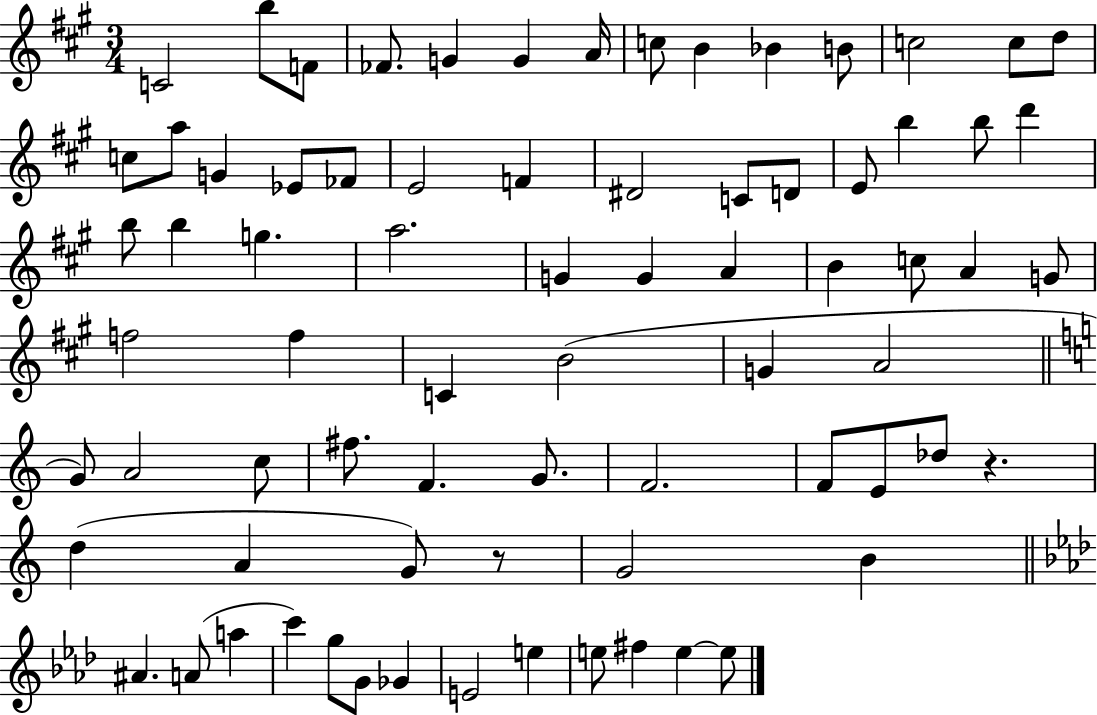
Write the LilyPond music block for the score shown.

{
  \clef treble
  \numericTimeSignature
  \time 3/4
  \key a \major
  c'2 b''8 f'8 | fes'8. g'4 g'4 a'16 | c''8 b'4 bes'4 b'8 | c''2 c''8 d''8 | \break c''8 a''8 g'4 ees'8 fes'8 | e'2 f'4 | dis'2 c'8 d'8 | e'8 b''4 b''8 d'''4 | \break b''8 b''4 g''4. | a''2. | g'4 g'4 a'4 | b'4 c''8 a'4 g'8 | \break f''2 f''4 | c'4 b'2( | g'4 a'2 | \bar "||" \break \key a \minor g'8) a'2 c''8 | fis''8. f'4. g'8. | f'2. | f'8 e'8 des''8 r4. | \break d''4( a'4 g'8) r8 | g'2 b'4 | \bar "||" \break \key aes \major ais'4. a'8( a''4 | c'''4) g''8 g'8 ges'4 | e'2 e''4 | e''8 fis''4 e''4~ e''8 | \break \bar "|."
}